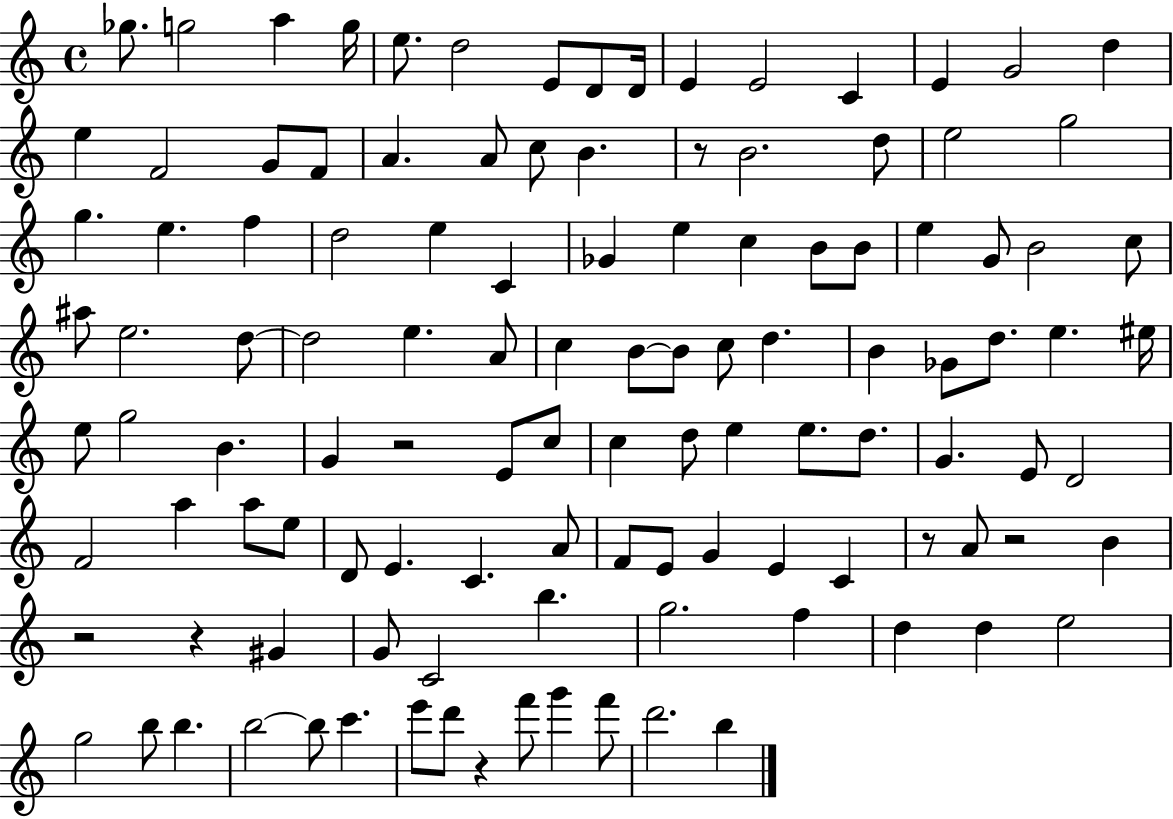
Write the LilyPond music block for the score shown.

{
  \clef treble
  \time 4/4
  \defaultTimeSignature
  \key c \major
  ges''8. g''2 a''4 g''16 | e''8. d''2 e'8 d'8 d'16 | e'4 e'2 c'4 | e'4 g'2 d''4 | \break e''4 f'2 g'8 f'8 | a'4. a'8 c''8 b'4. | r8 b'2. d''8 | e''2 g''2 | \break g''4. e''4. f''4 | d''2 e''4 c'4 | ges'4 e''4 c''4 b'8 b'8 | e''4 g'8 b'2 c''8 | \break ais''8 e''2. d''8~ | d''2 e''4. a'8 | c''4 b'8~ b'8 c''8 d''4. | b'4 ges'8 d''8. e''4. eis''16 | \break e''8 g''2 b'4. | g'4 r2 e'8 c''8 | c''4 d''8 e''4 e''8. d''8. | g'4. e'8 d'2 | \break f'2 a''4 a''8 e''8 | d'8 e'4. c'4. a'8 | f'8 e'8 g'4 e'4 c'4 | r8 a'8 r2 b'4 | \break r2 r4 gis'4 | g'8 c'2 b''4. | g''2. f''4 | d''4 d''4 e''2 | \break g''2 b''8 b''4. | b''2~ b''8 c'''4. | e'''8 d'''8 r4 f'''8 g'''4 f'''8 | d'''2. b''4 | \break \bar "|."
}